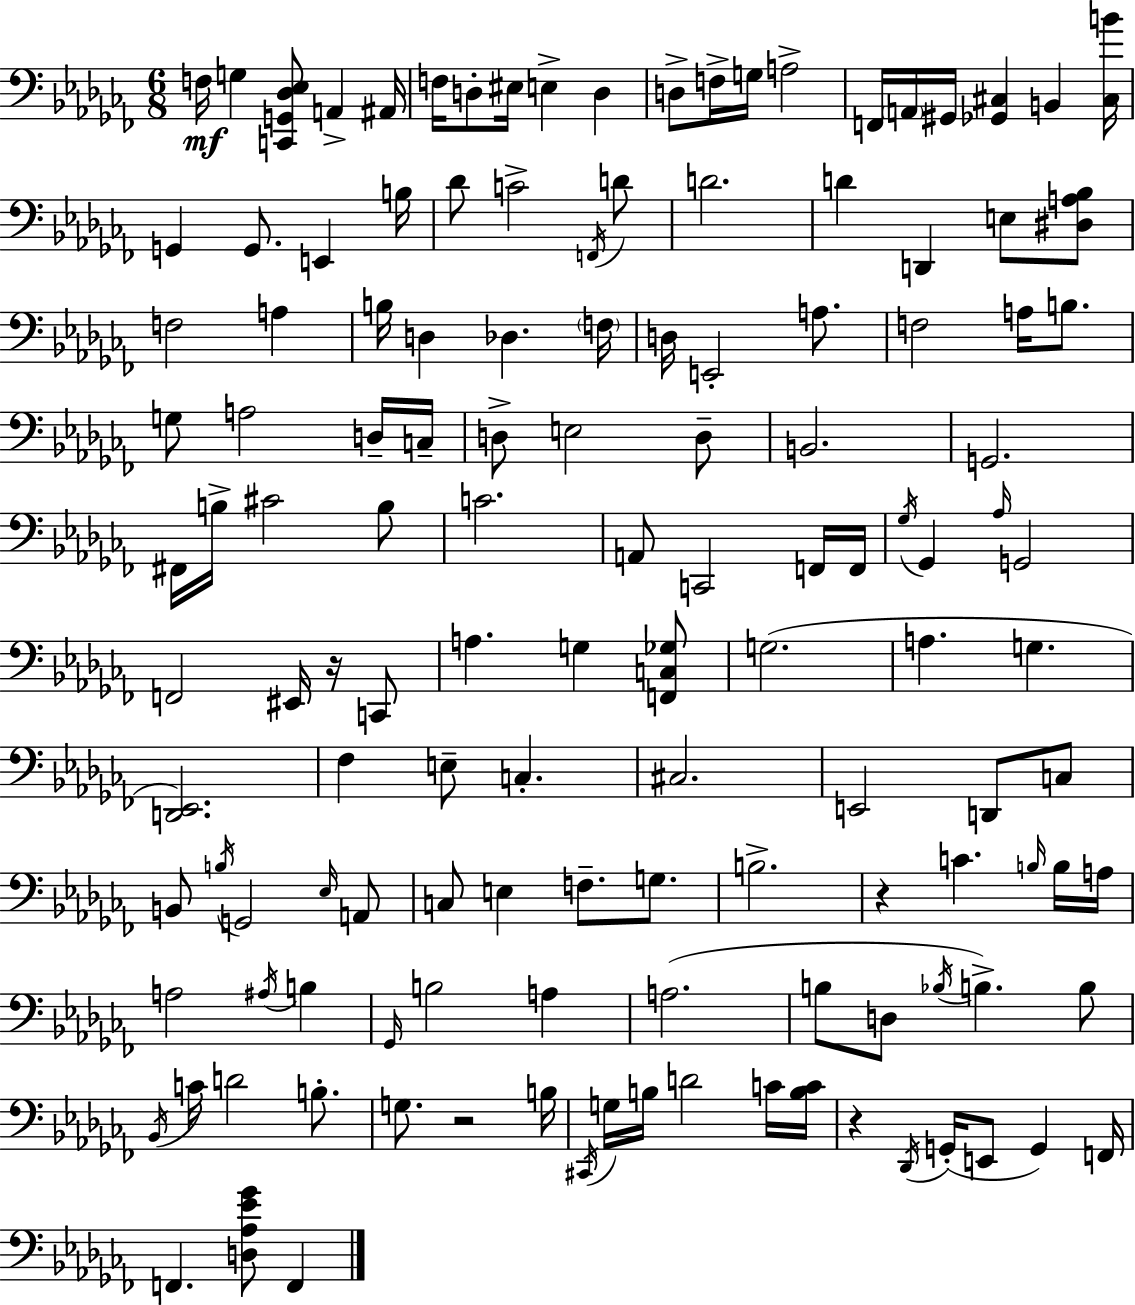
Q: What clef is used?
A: bass